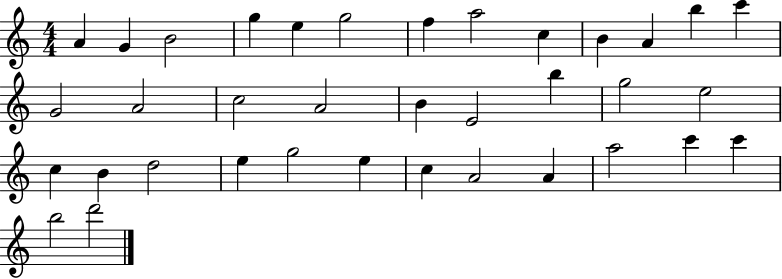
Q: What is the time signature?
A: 4/4